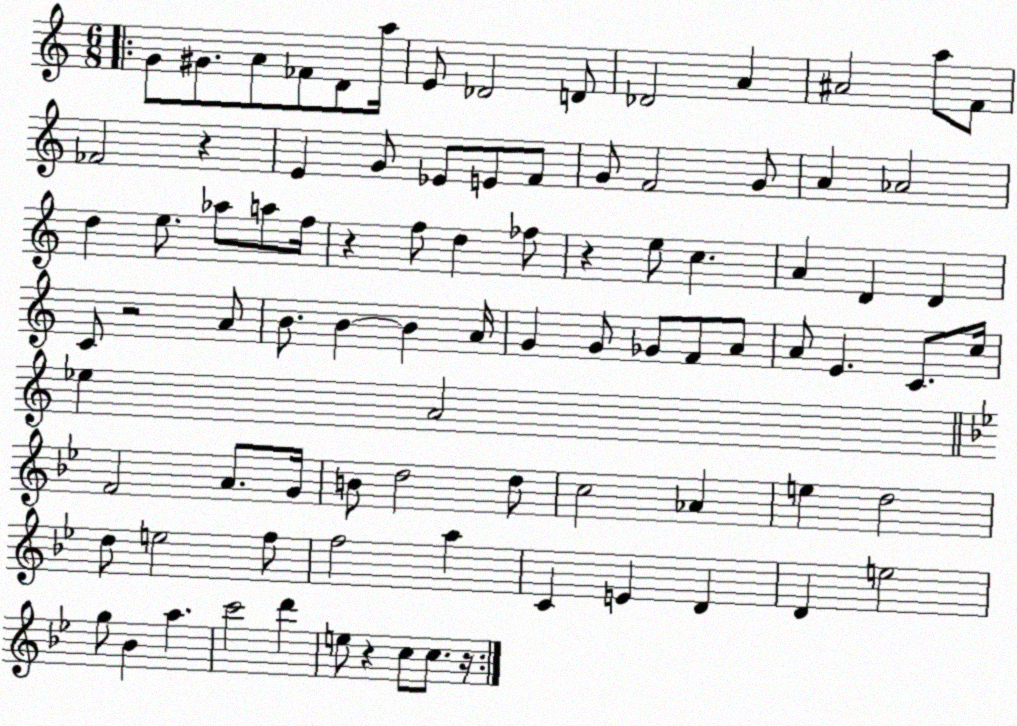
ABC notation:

X:1
T:
M:6/8
L:1/8
K:C
|: G ^G3/2 A _F D a/2 | E _D4 =D | _D4 A2 | ^A4 =a F |
_F4 z2 | E2 G _E =E F | G F4 G | A2 _A4 |
d2 e3/2 _a =a f/2 | z2 f d2 _f | z2 e c3 | A2 D2 D2 |
C z4 A | B3/2 B2- B2 A/2 | G2 G _G F A | A E3 C3/2 c/2 |
_e2 A4 ||
K:Gm
F4 A3/2 G/2 | =B d4 d | c4 _A2 | =e2 d4 |
d =e4 f | f4 a2 | C2 =E2 D2 | D2 =e4 |
g B2 a3 | c'4 d'2 | =e z2 c c3/2 z/2 :|